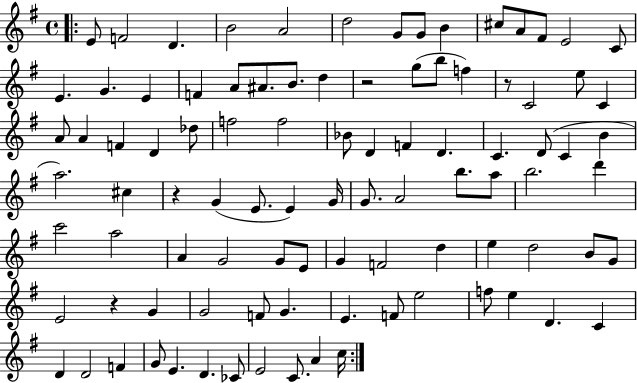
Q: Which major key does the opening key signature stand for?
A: G major